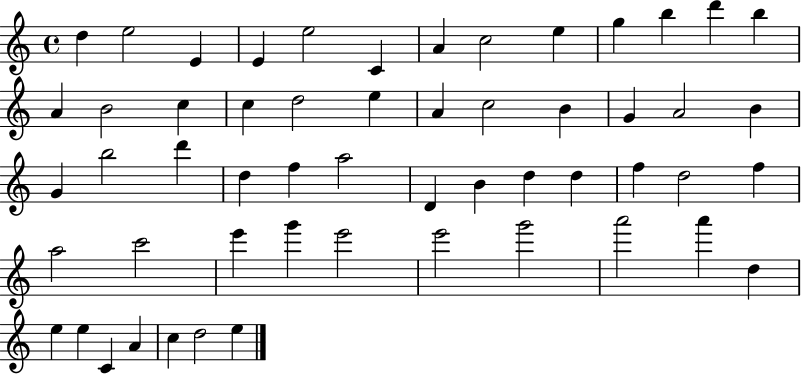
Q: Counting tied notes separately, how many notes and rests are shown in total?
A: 55